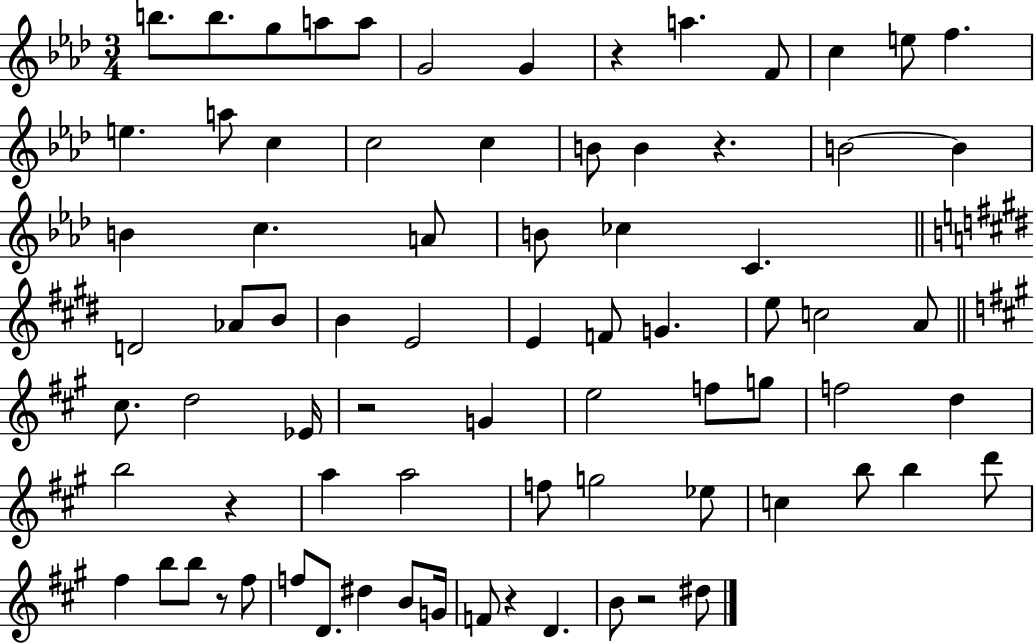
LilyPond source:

{
  \clef treble
  \numericTimeSignature
  \time 3/4
  \key aes \major
  b''8. b''8. g''8 a''8 a''8 | g'2 g'4 | r4 a''4. f'8 | c''4 e''8 f''4. | \break e''4. a''8 c''4 | c''2 c''4 | b'8 b'4 r4. | b'2~ b'4 | \break b'4 c''4. a'8 | b'8 ces''4 c'4. | \bar "||" \break \key e \major d'2 aes'8 b'8 | b'4 e'2 | e'4 f'8 g'4. | e''8 c''2 a'8 | \break \bar "||" \break \key a \major cis''8. d''2 ees'16 | r2 g'4 | e''2 f''8 g''8 | f''2 d''4 | \break b''2 r4 | a''4 a''2 | f''8 g''2 ees''8 | c''4 b''8 b''4 d'''8 | \break fis''4 b''8 b''8 r8 fis''8 | f''8 d'8. dis''4 b'8 g'16 | f'8 r4 d'4. | b'8 r2 dis''8 | \break \bar "|."
}